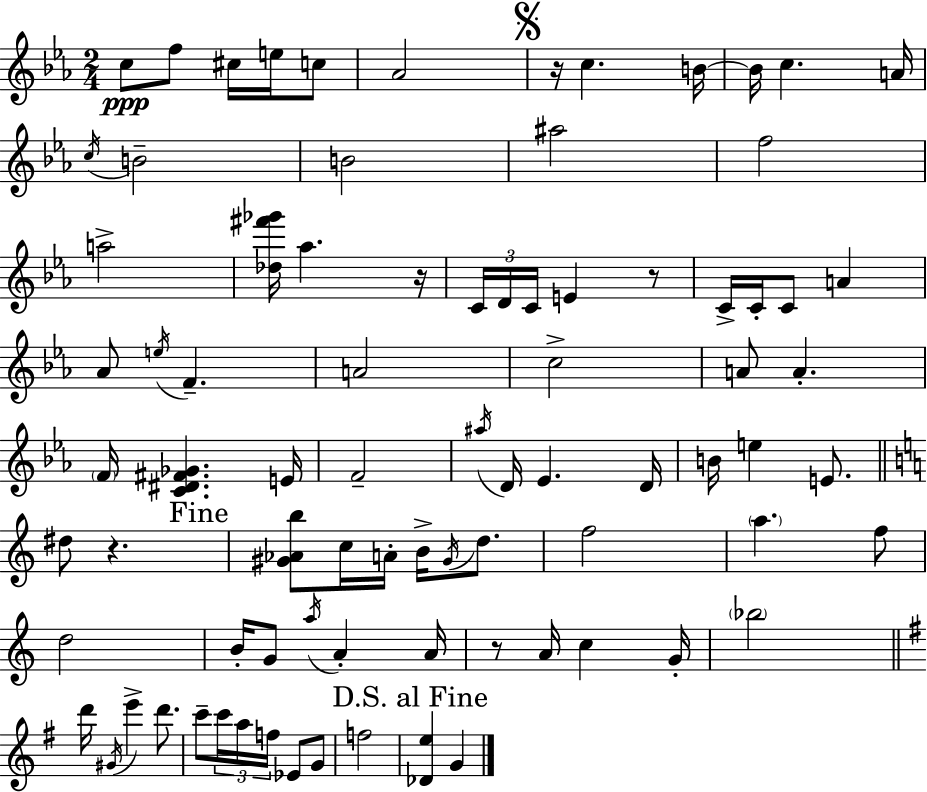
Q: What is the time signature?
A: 2/4